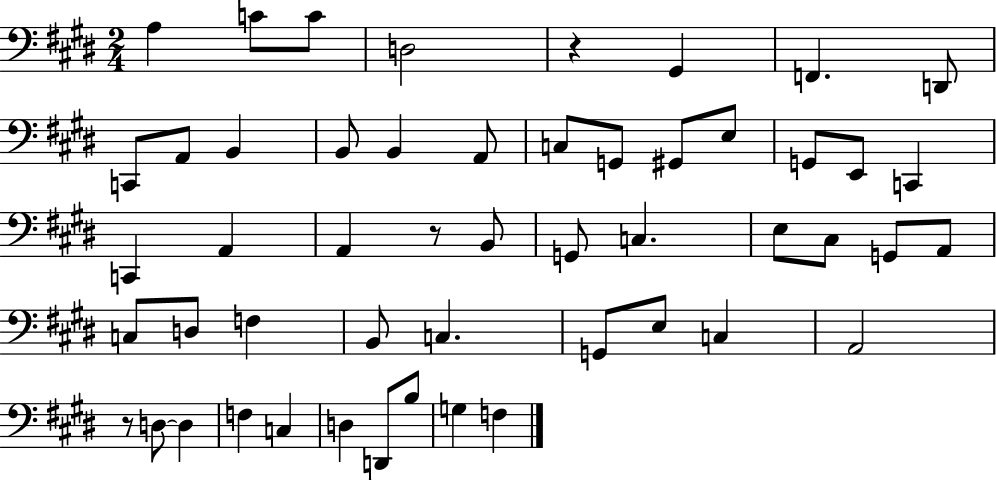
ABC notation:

X:1
T:
M:2/4
L:1/8
K:E clef=bass
A,2 =C =C | =D,4 | z2 G,,2 | =F,,3 =D,, |
=C,, A,, B,,2 | B,, B,,2 A,, | =C, =G,, ^G,, E, | =G,, E,, =C,,2 |
=C,,2 A,,2 | A,,2 z B,, | =G,, =C,3 | E, C, =G,, A,, |
=C, =D, =F,2 | B,, =C,3 | =G,, E, =C,2 | A,,4 |
z =D,- =D,2 | =F,2 =C,2 | =D,2 =D,, B, | =G,2 =F,2 |]